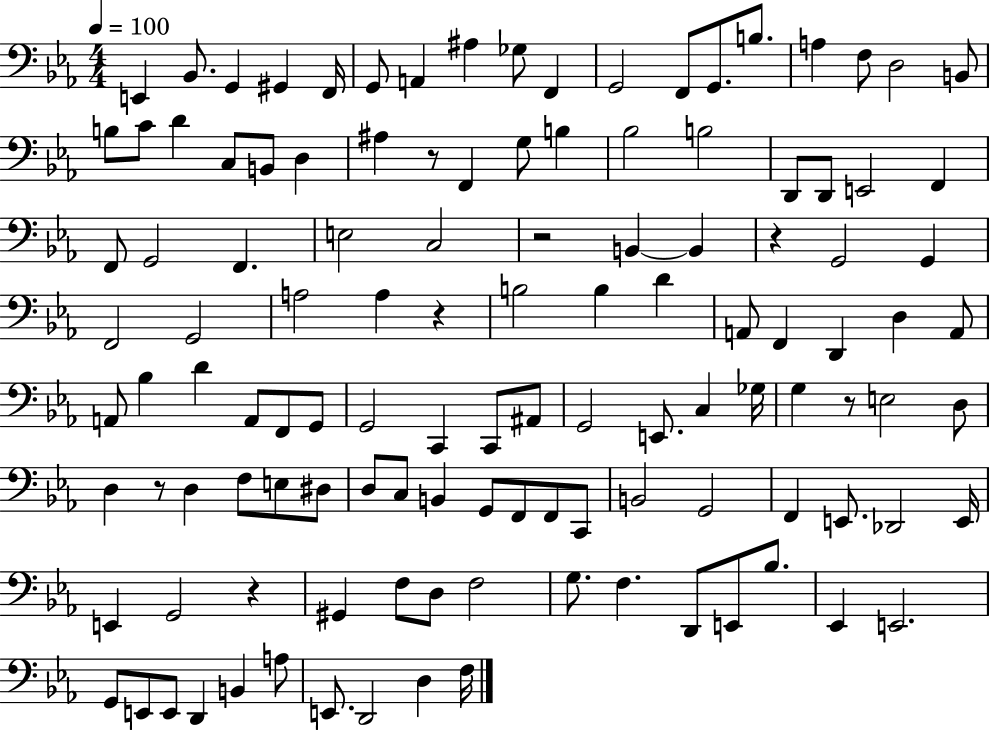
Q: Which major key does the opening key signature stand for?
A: Eb major